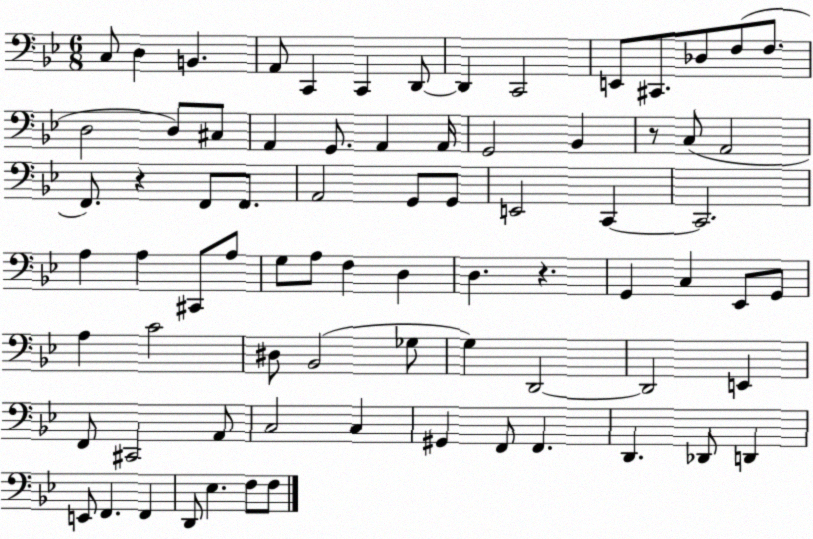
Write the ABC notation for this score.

X:1
T:
M:6/8
L:1/8
K:Bb clef=bass
C, D,2 =B,,3 | A,, C,,2 C,,2 D,,- | D,,2 C,,4 | =E,, ^C,,3/2 _D, (F, F,3/2 |
D,4 D,) ^C, | A,,2 G,,3/2 A,,2 A,,/2 | G,,4 B,,2 | z (C, A,,4 |
F,,3/2) z2 F,, F,,3/2 | A,,4 G,, G,, | =E,,4 C,,2- | C,,6 |
A,2 A,2 ^C,, A, | G, A, F,2 D,2 | D,3 z3 | G,,2 C,2 E,, G,, |
A,2 C4 | ^D, (B,,4 _G, | G,2) D,,4- | D,,4 =E,,2 |
F,, ^C,,4 A,, | C,4 C,2 | ^G,,2 F,, F,,3 | D,,3 _D,, =D,,2 |
=E,, F,,3 F,,2 | D,, E,3 F, F, |]